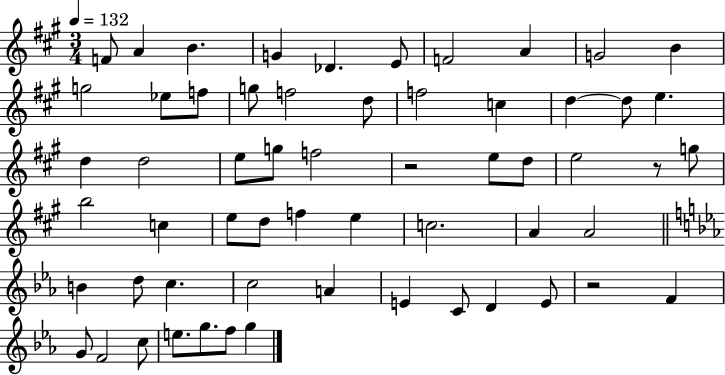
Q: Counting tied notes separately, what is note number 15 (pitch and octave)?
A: F5